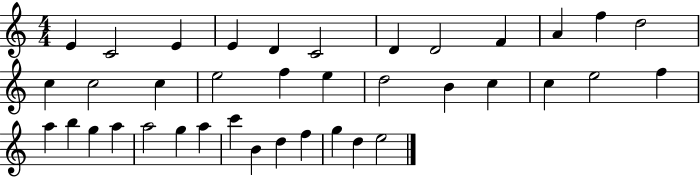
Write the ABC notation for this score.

X:1
T:
M:4/4
L:1/8
K:C
E2 C4 E2 | E2 D2 C4 | D2 D4 F2 | A2 f2 d4 |
c2 c4 c2 | e4 f2 e2 | d4 B2 c2 | c2 e4 f2 |
a2 b2 g2 a2 | a4 g2 a2 | c'2 B2 d2 f2 | g2 d2 e4 |]